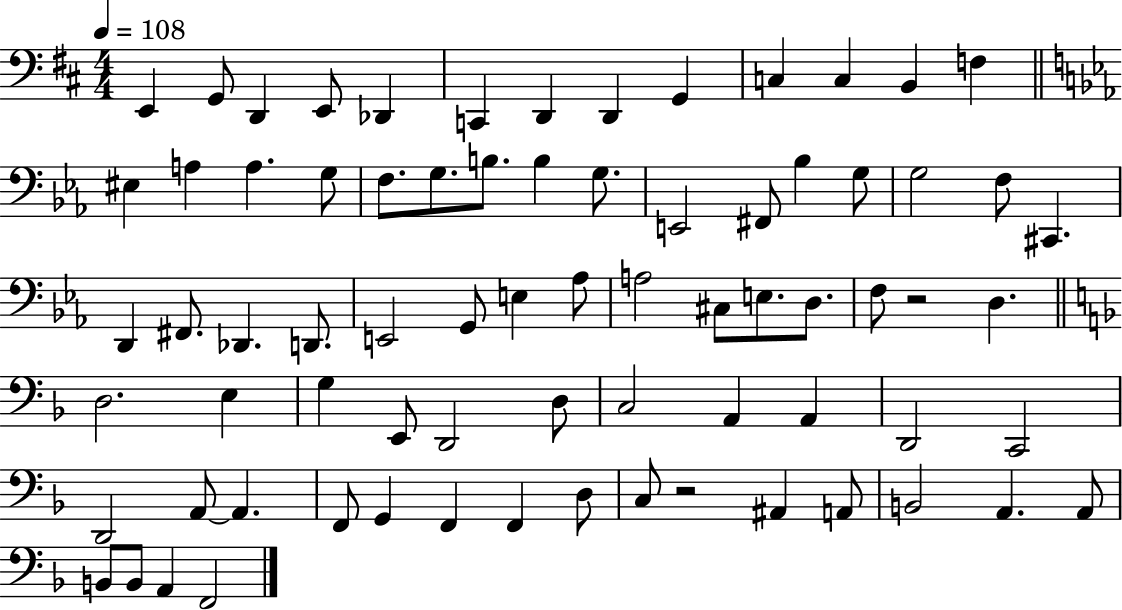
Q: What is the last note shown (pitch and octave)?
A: F2